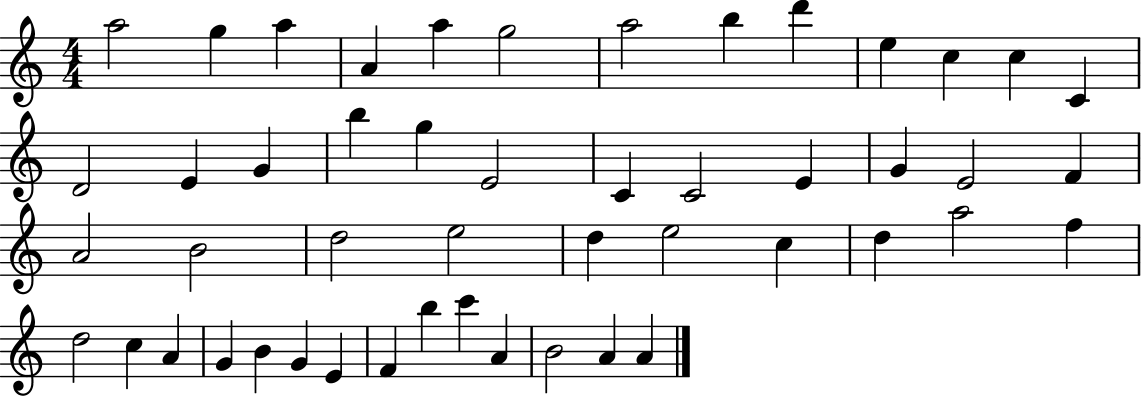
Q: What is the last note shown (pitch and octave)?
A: A4